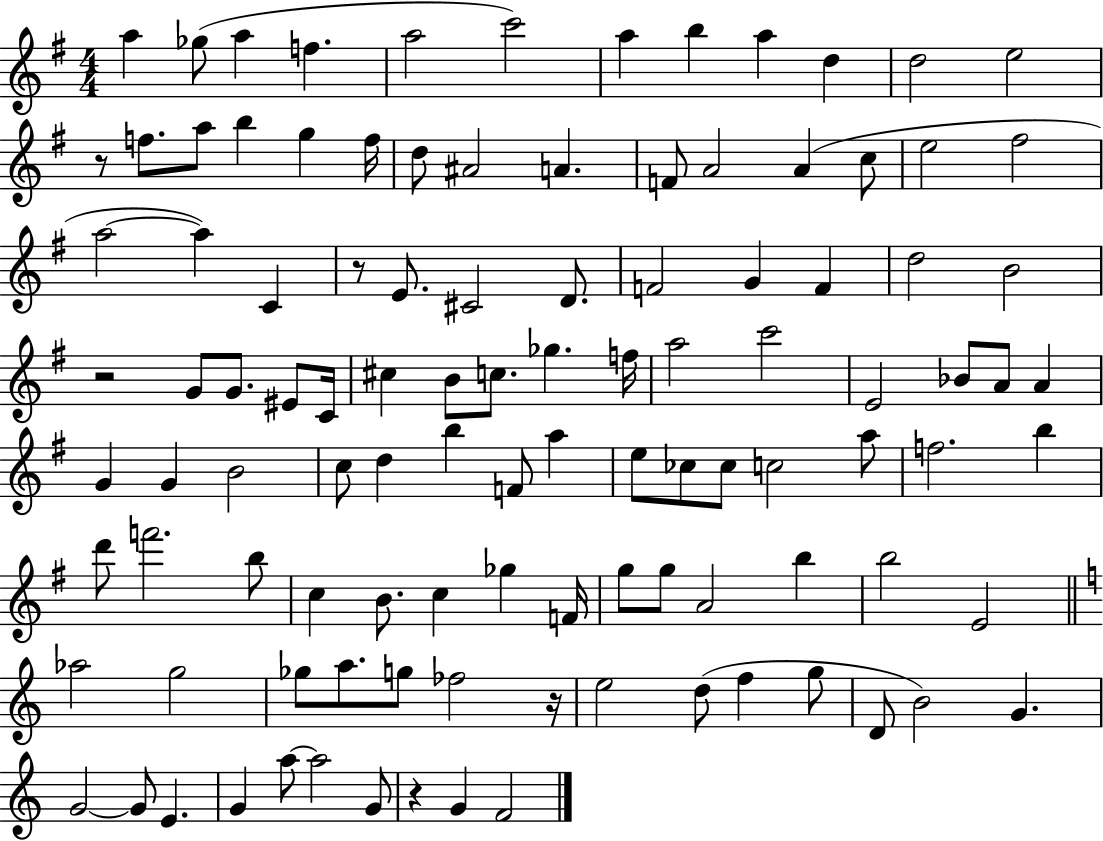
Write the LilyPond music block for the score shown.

{
  \clef treble
  \numericTimeSignature
  \time 4/4
  \key g \major
  a''4 ges''8( a''4 f''4. | a''2 c'''2) | a''4 b''4 a''4 d''4 | d''2 e''2 | \break r8 f''8. a''8 b''4 g''4 f''16 | d''8 ais'2 a'4. | f'8 a'2 a'4( c''8 | e''2 fis''2 | \break a''2~ a''4) c'4 | r8 e'8. cis'2 d'8. | f'2 g'4 f'4 | d''2 b'2 | \break r2 g'8 g'8. eis'8 c'16 | cis''4 b'8 c''8. ges''4. f''16 | a''2 c'''2 | e'2 bes'8 a'8 a'4 | \break g'4 g'4 b'2 | c''8 d''4 b''4 f'8 a''4 | e''8 ces''8 ces''8 c''2 a''8 | f''2. b''4 | \break d'''8 f'''2. b''8 | c''4 b'8. c''4 ges''4 f'16 | g''8 g''8 a'2 b''4 | b''2 e'2 | \break \bar "||" \break \key c \major aes''2 g''2 | ges''8 a''8. g''8 fes''2 r16 | e''2 d''8( f''4 g''8 | d'8 b'2) g'4. | \break g'2~ g'8 e'4. | g'4 a''8~ a''2 g'8 | r4 g'4 f'2 | \bar "|."
}